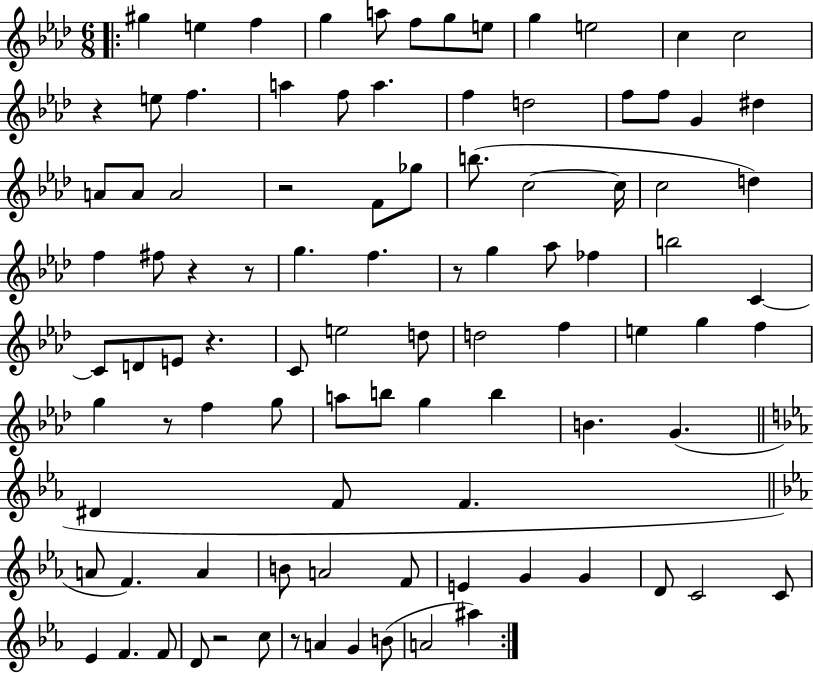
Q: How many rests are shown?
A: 9